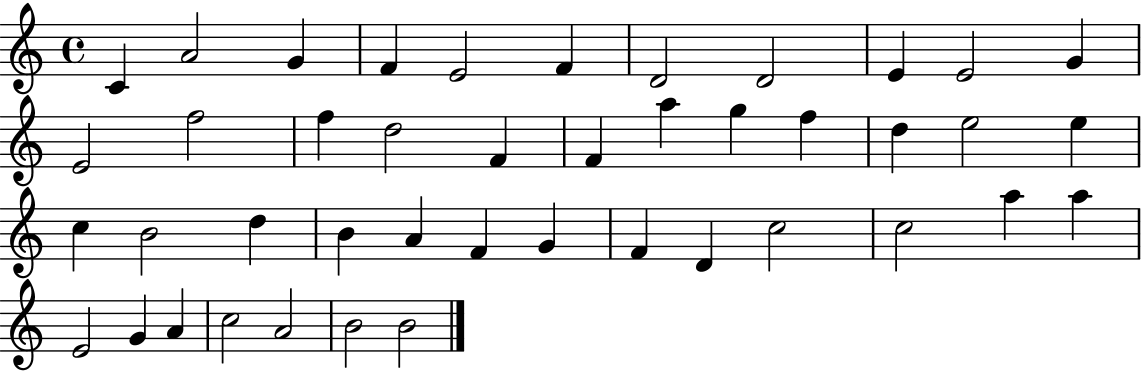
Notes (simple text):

C4/q A4/h G4/q F4/q E4/h F4/q D4/h D4/h E4/q E4/h G4/q E4/h F5/h F5/q D5/h F4/q F4/q A5/q G5/q F5/q D5/q E5/h E5/q C5/q B4/h D5/q B4/q A4/q F4/q G4/q F4/q D4/q C5/h C5/h A5/q A5/q E4/h G4/q A4/q C5/h A4/h B4/h B4/h